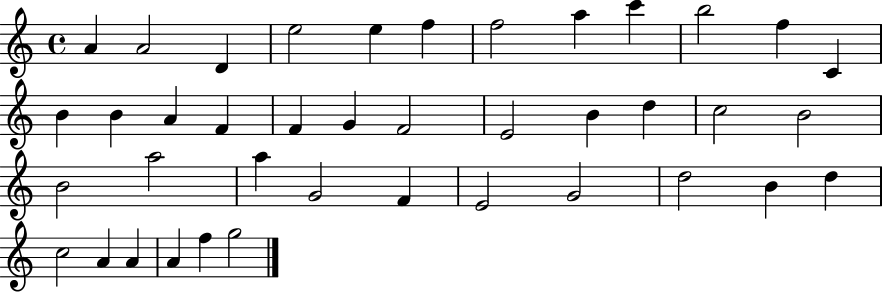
{
  \clef treble
  \time 4/4
  \defaultTimeSignature
  \key c \major
  a'4 a'2 d'4 | e''2 e''4 f''4 | f''2 a''4 c'''4 | b''2 f''4 c'4 | \break b'4 b'4 a'4 f'4 | f'4 g'4 f'2 | e'2 b'4 d''4 | c''2 b'2 | \break b'2 a''2 | a''4 g'2 f'4 | e'2 g'2 | d''2 b'4 d''4 | \break c''2 a'4 a'4 | a'4 f''4 g''2 | \bar "|."
}